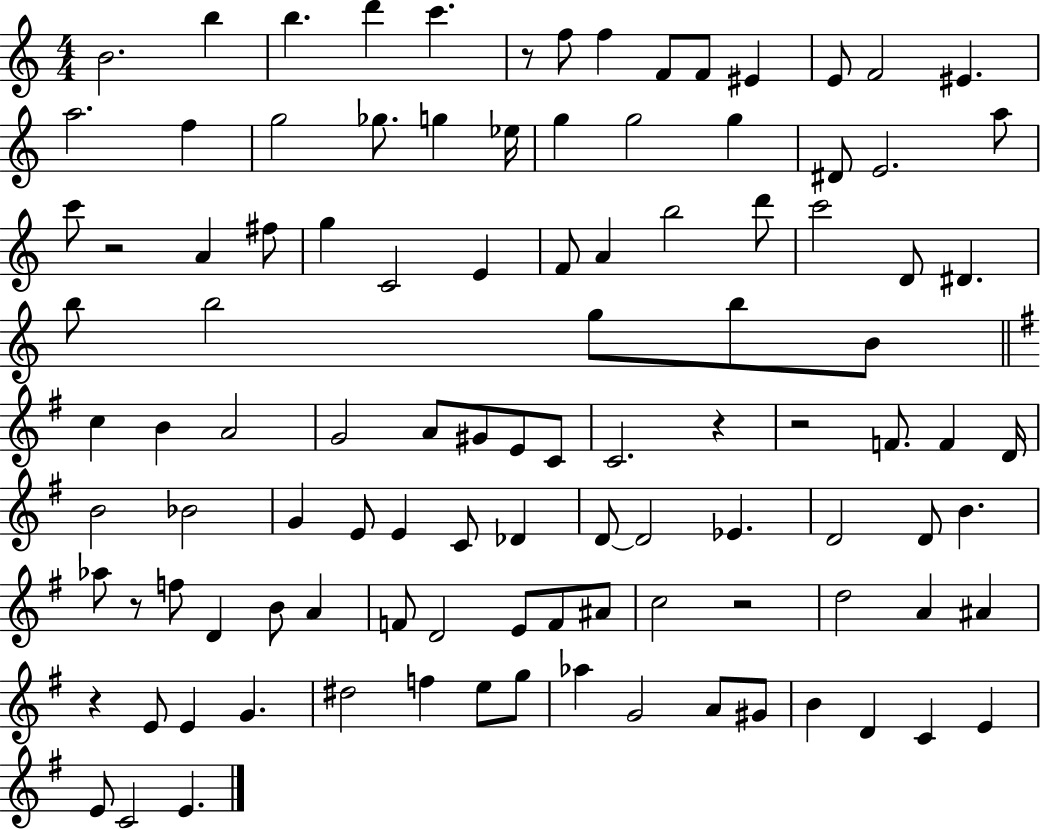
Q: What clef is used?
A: treble